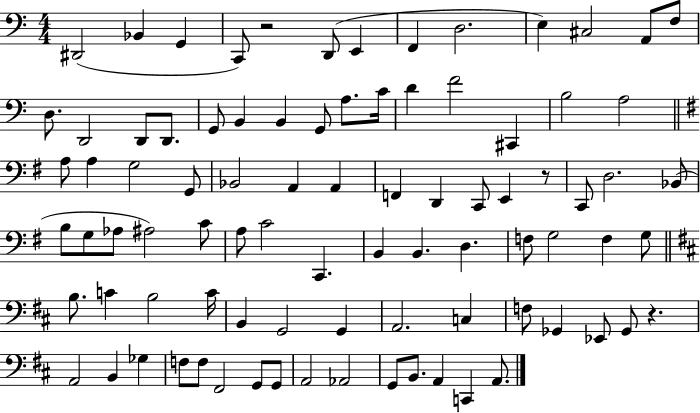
D#2/h Bb2/q G2/q C2/e R/h D2/e E2/q F2/q D3/h. E3/q C#3/h A2/e F3/e D3/e. D2/h D2/e D2/e. G2/e B2/q B2/q G2/e A3/e. C4/s D4/q F4/h C#2/q B3/h A3/h A3/e A3/q G3/h G2/e Bb2/h A2/q A2/q F2/q D2/q C2/e E2/q R/e C2/e D3/h. Bb2/e B3/e G3/e Ab3/e A#3/h C4/e A3/e C4/h C2/q. B2/q B2/q. D3/q. F3/e G3/h F3/q G3/e B3/e. C4/q B3/h C4/s B2/q G2/h G2/q A2/h. C3/q F3/e Gb2/q Eb2/e Gb2/e R/q. A2/h B2/q Gb3/q F3/e F3/e F#2/h G2/e G2/e A2/h Ab2/h G2/e B2/e. A2/q C2/q A2/e.